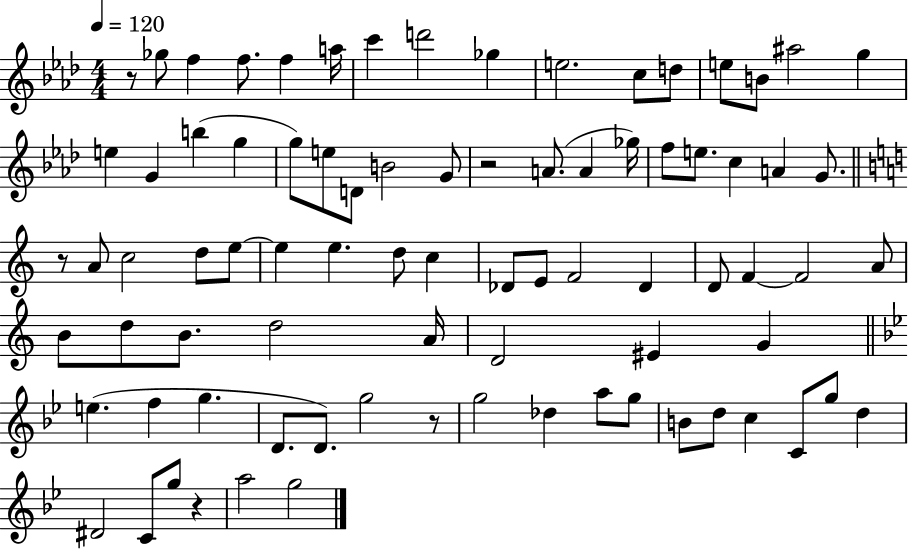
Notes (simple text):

R/e Gb5/e F5/q F5/e. F5/q A5/s C6/q D6/h Gb5/q E5/h. C5/e D5/e E5/e B4/e A#5/h G5/q E5/q G4/q B5/q G5/q G5/e E5/e D4/e B4/h G4/e R/h A4/e. A4/q Gb5/s F5/e E5/e. C5/q A4/q G4/e. R/e A4/e C5/h D5/e E5/e E5/q E5/q. D5/e C5/q Db4/e E4/e F4/h Db4/q D4/e F4/q F4/h A4/e B4/e D5/e B4/e. D5/h A4/s D4/h E#4/q G4/q E5/q. F5/q G5/q. D4/e. D4/e. G5/h R/e G5/h Db5/q A5/e G5/e B4/e D5/e C5/q C4/e G5/e D5/q D#4/h C4/e G5/e R/q A5/h G5/h